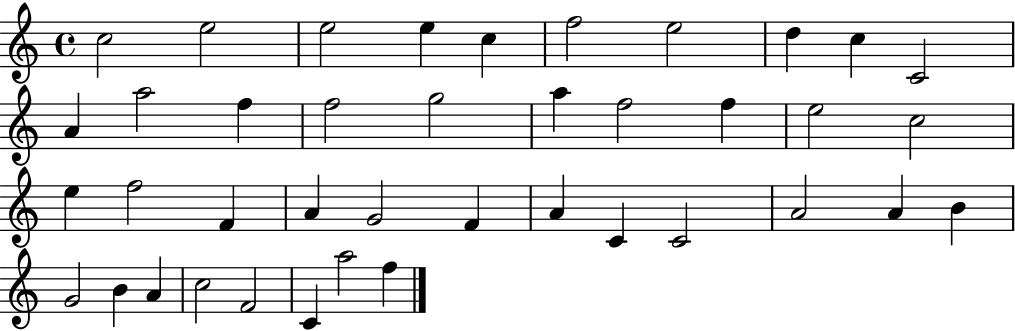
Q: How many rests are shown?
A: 0